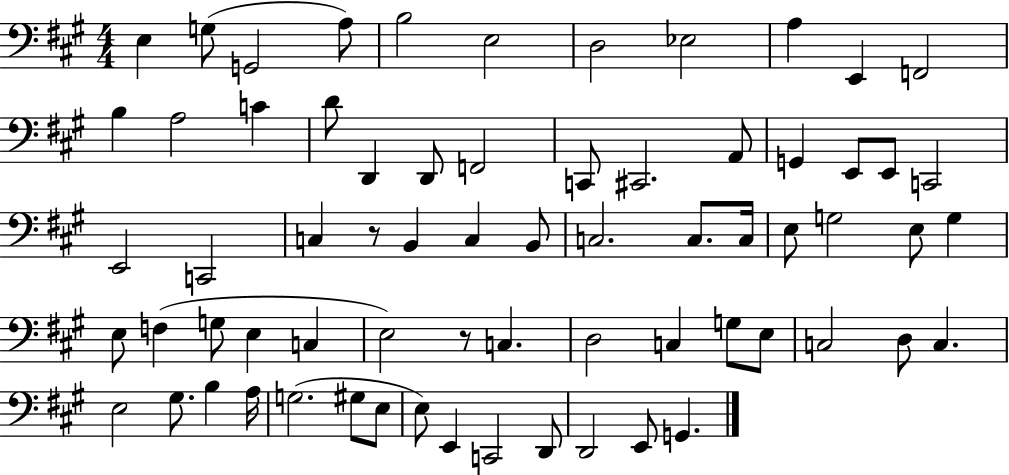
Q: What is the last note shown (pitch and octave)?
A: G2